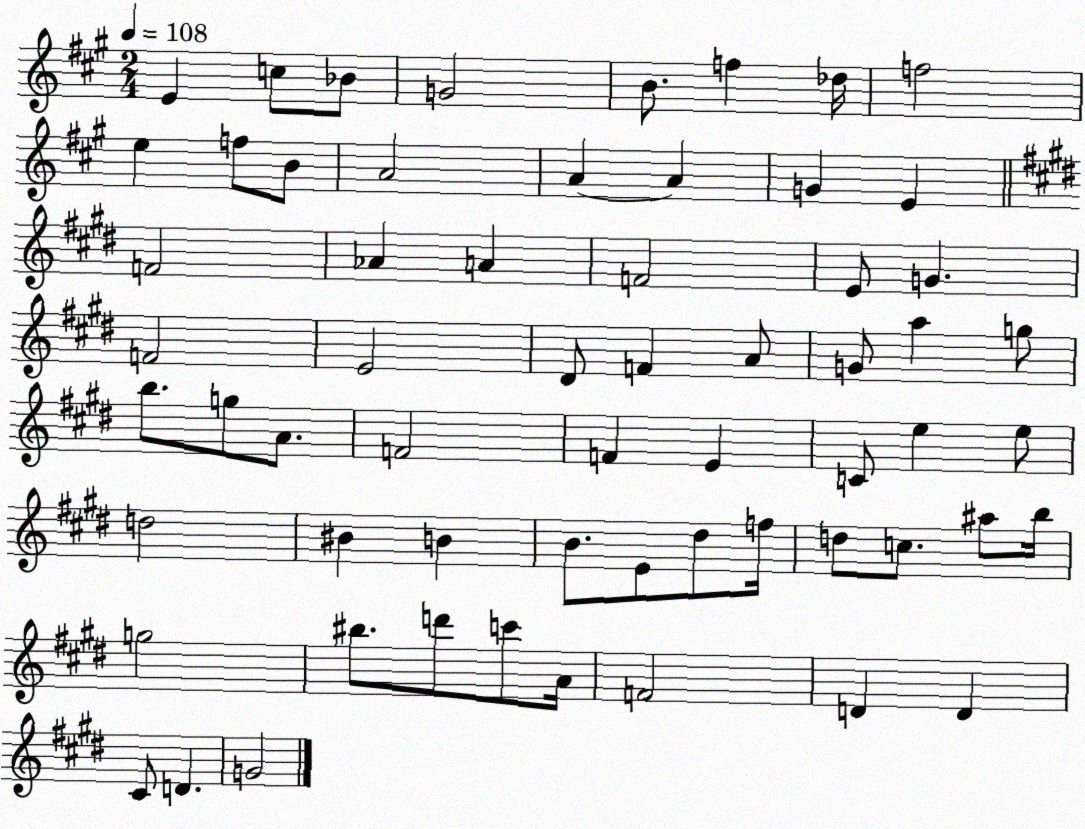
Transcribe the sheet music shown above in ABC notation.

X:1
T:
M:2/4
L:1/8
Q:1/4=108
K:A
E2 =c _B | =G4 | B3/2 =f2 _d/2 | =f4 |
e2 =f B | A4 | A2- A2 | =G2 E2 ||
K:E
=F4 | _A2 =A2 | =F4 | E =G3 |
=F4 | E4 | D =F2 A | =G a2 =g |
b3/2 =g A3/2 | =F4 | =F2 E2 | =C e2 e |
=d4 | ^B2 =B2 | B3/2 E d =f/2 | =d =c3/2 ^a b/2 |
=g4 | ^b3/2 =d' =c' A/2 | =F4 | =D2 =D2 |
C =D3 | =G4 |]